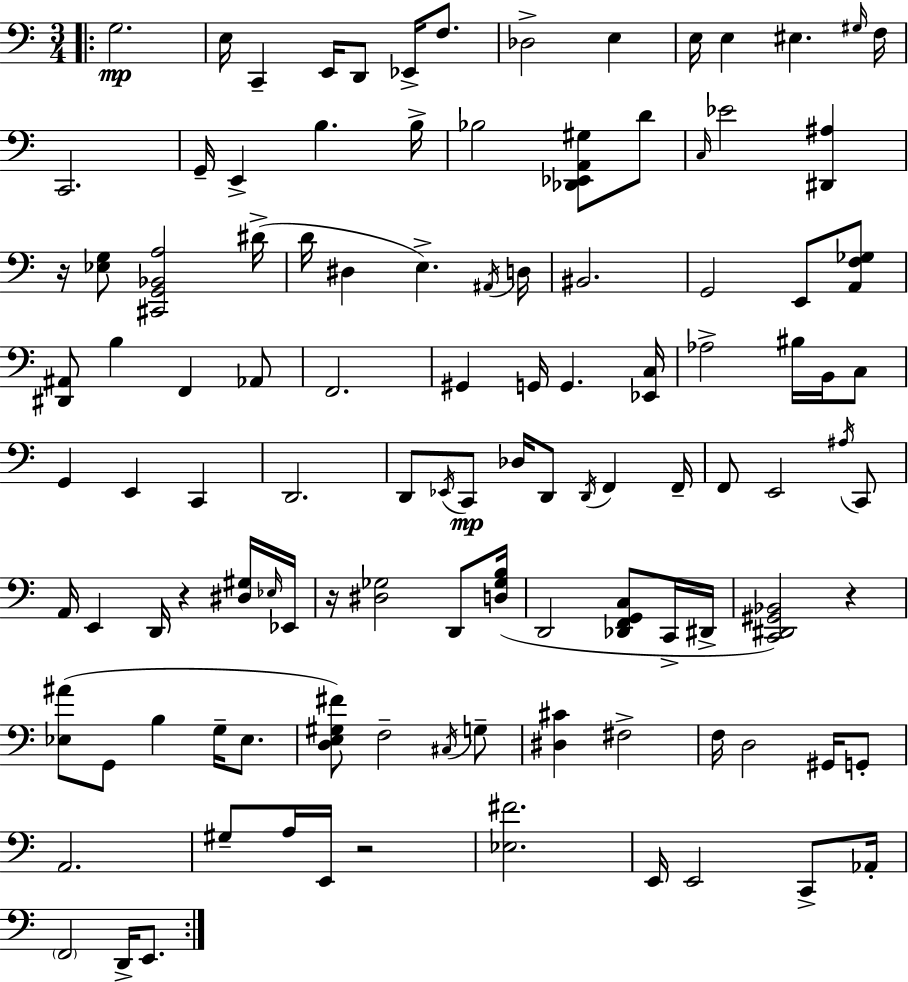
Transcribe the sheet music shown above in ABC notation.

X:1
T:
M:3/4
L:1/8
K:Am clef=bass
|: !mp!G,6 | E,/2 !tenuto!C,,2 E,,/2 D,, !accent!_E,,/2 F,3/2 | !accent!_D,4 E,2 | E,/2 E,2 ^E,3 {^G,/2} F,/2 |
C,,6 | !tenuto!G,,/2 !accent!E,,2 B,3 !accent!B,/2 | _B,4 [_D,,_E,,A,,^G,] =D | {C,/2} _E4 [^D,,^A,]2 |
z/2 [_E,G,] [^C,,G,,_B,,A,]4 (!accent!^D/2 | D/2 ^D,2 !accent!E,3) {/^A,,/2} =D,/2 | ^B,,6 | G,,4 E,, [A,,F,_G,] |
[^D,,^A,,] B,2 F,,2 _A,, | F,,6 | ^G,,2 =G,,/2 =G,,3 [_E,,C,]/2 | !accent!_A,4 ^B,/2 =B,,/2 C, |
G,,2 E,,2 C,,2 | D,,6 | D,, {/_E,,/2} !mp!C,, _D,/2 =D,, {/=D,,/2} F,,2 !tenuto!F,,/2 | F,, E,,4 {/^A,/2} C,, |
A,,/2 E,,2 D,,/2 z2 [^D,^G,]/2 {_E,/2} _E,,/2 | z/2 [^D,_G,]4 =D,, ([=D,_G,B,]/2 | D,,4 [_D,,F,,G,,C,] !accent!C,,/2 !accent!^D,,/2 | [C,,^D,,^G,,_B,,]4) z2 |
([_E,^A] G,, B,2 !tenuto!G,/2 _E,3/2 | [D,E,^G,^F]) !tenuto!=F,4 {/^C,/2} !tenuto!=G, | [^D,^C]2 !accent!^F,4 | F,/2 D,4 ^G,,/2 .=G,, |
A,,6 | !tenuto!^G, A,/2 E,,/2 z4 | [_E,^F]6 | E,,/2 E,,4 !accent!C,, ._A,,/2 |
F,,4 !accent!D,,/2 E,,3/2 :|